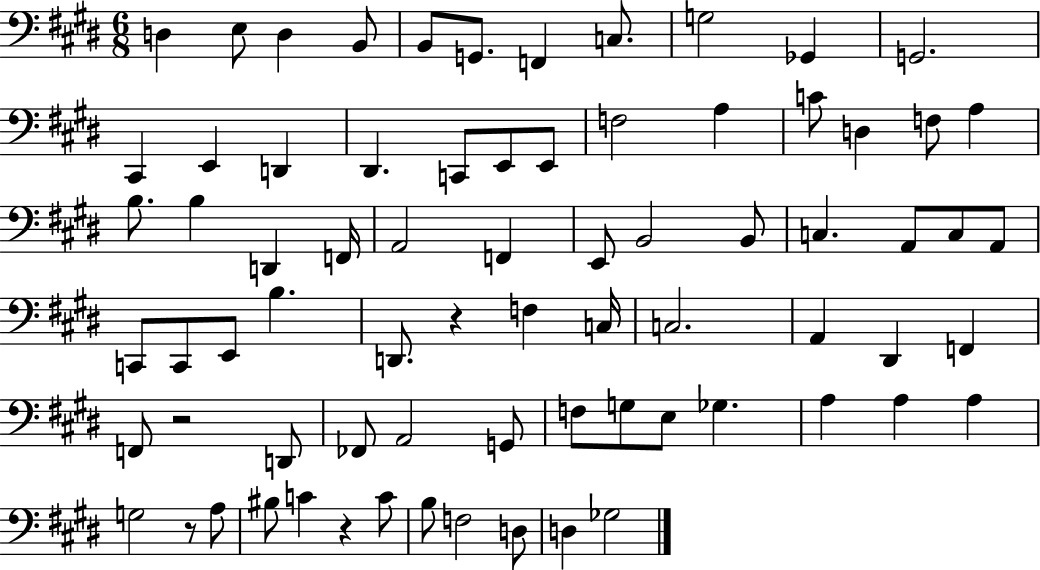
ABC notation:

X:1
T:
M:6/8
L:1/8
K:E clef=bass
=D,2 E, =D,2 B,, | B,, =G,,3/2 =F,,2 =C,3/2 | =G,4 _G,,2 | =G,,6 |
C,,2 E,,2 =D,,2 | D,,3 =C,, E,, E,, | =F,4 A,2 | =C =D,2 =F, A,2 |
B,3/2 B,2 =D,,2 =F,,/2 | A,,4 =F,,2 | E,, B,,4 B,, | =C,3 A,, =C, A,, |
=C,, =C,, E,, B,3 | =D,,3/2 z2 =F,2 =C,/2 | =C,6 | A,,2 D,,2 =F,,2 |
=F,, z4 =D,, | _F,, A,,4 =G,, | =F, =G, E, _G,3 | A,2 A,2 A,2 |
=G,4 z A, | ^B, =C2 z2 =C | B, =F,4 =D, | =D,2 _G,4 |]